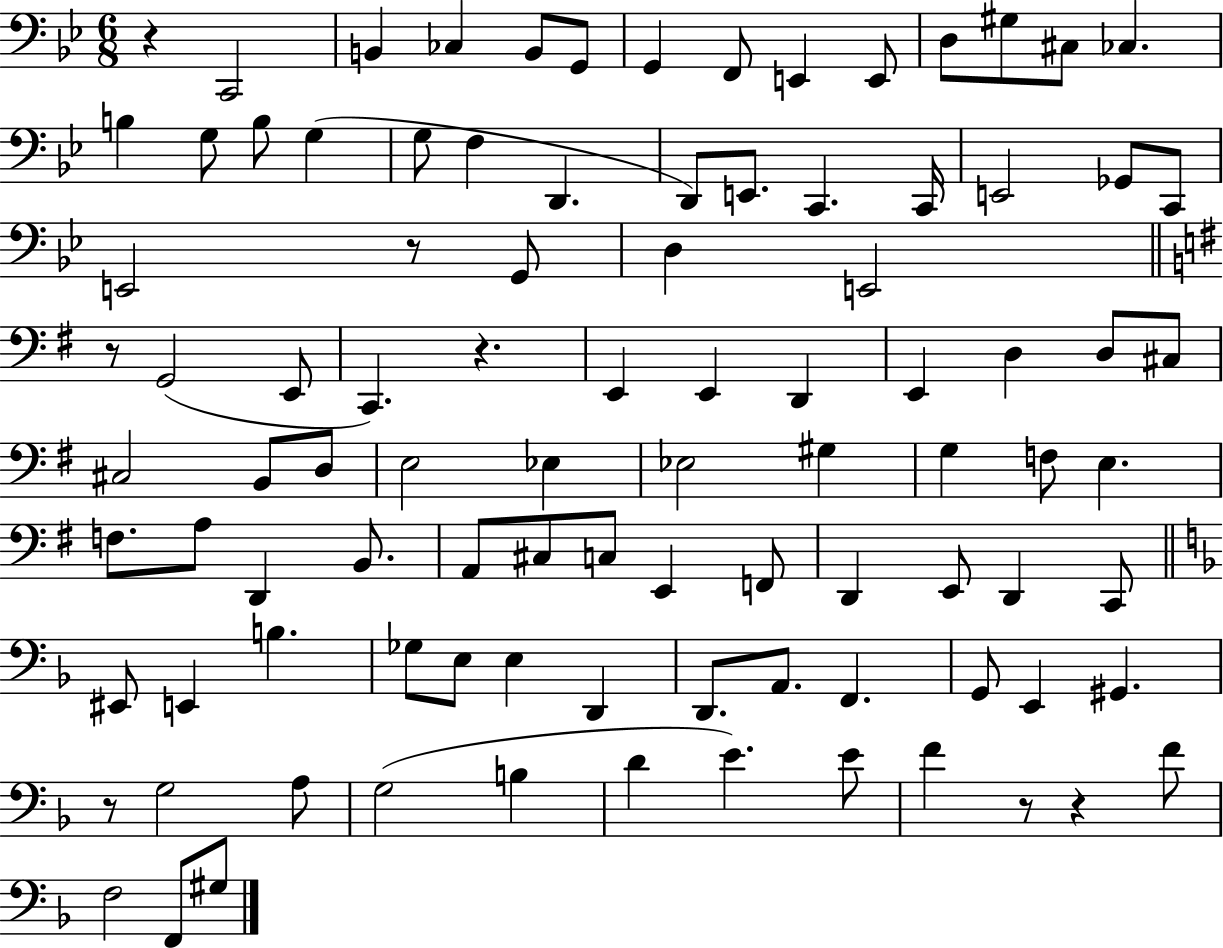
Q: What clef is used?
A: bass